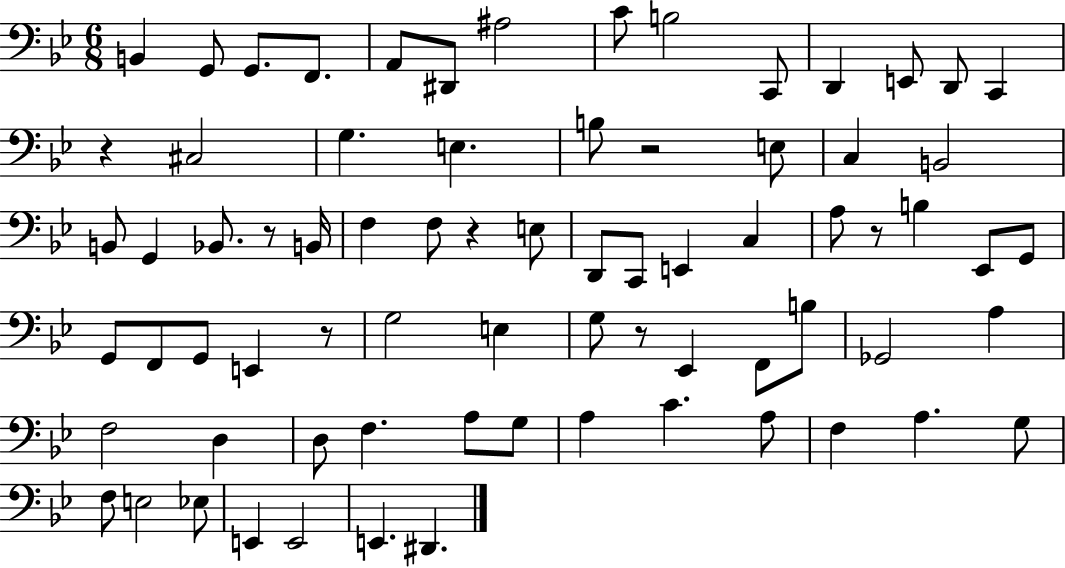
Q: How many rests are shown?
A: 7